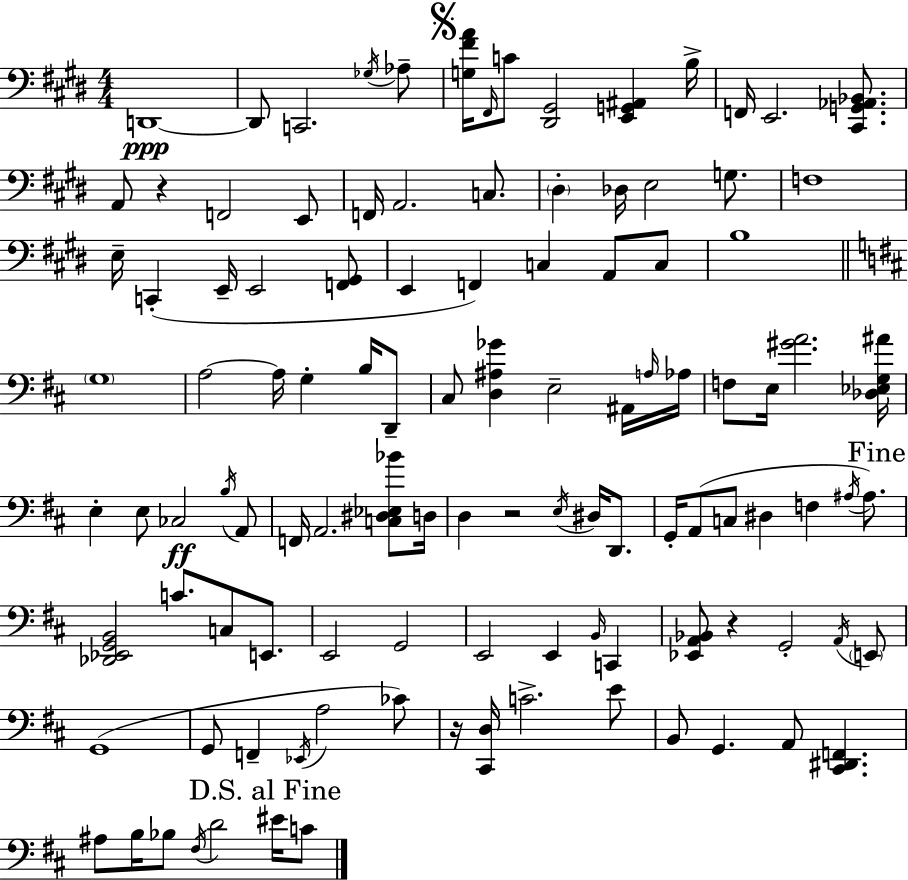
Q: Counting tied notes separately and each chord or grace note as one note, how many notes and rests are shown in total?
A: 110